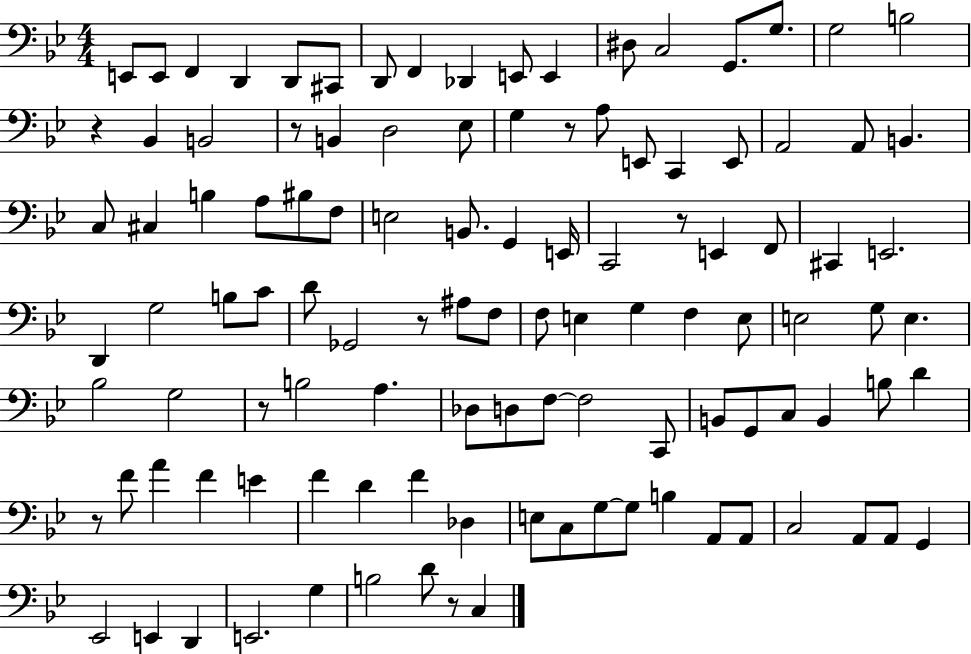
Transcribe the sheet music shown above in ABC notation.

X:1
T:
M:4/4
L:1/8
K:Bb clef=bass
=E,, =E,, F,,2 D,,2 D,, ^C,, | D,, F,,2 _D,,2 =E,, =E,,2 | ^D, C,4 G,,3/2 G,3/2 | G,4 =B,4 |
z2 B,,2 =B,,4 | z =B,,2 D,4 E, | G,2 z A, =E,, C,,2 =E,, | A,,4 A,, =B,,3 |
C, ^C,2 =B,2 A, ^B, F, | =E,4 =B,,3/2 G,,2 =E,,/2 | C,,4 z =E,,2 F,, | ^C,,2 =E,,6 |
D,,2 G,4 =B, C | D _G,,4 z ^A, F, | F, =E,2 G,2 F,2 =E, | =E,4 G, =E,3 |
B,4 G,4 | z =B,4 A,3 | _D, =D, F,- F,4 C,, | =B,, G,, C, =B,,2 =B, D2 |
z F A2 F2 =E2 | F2 D2 F2 _D,2 | =E, C, G,- G, =B,2 A,, A,, | C,4 A,, A,, G,,2 |
E,,4 =E,,2 D,,2 | =E,,6 G,2 | =B,4 D z C,2 |]